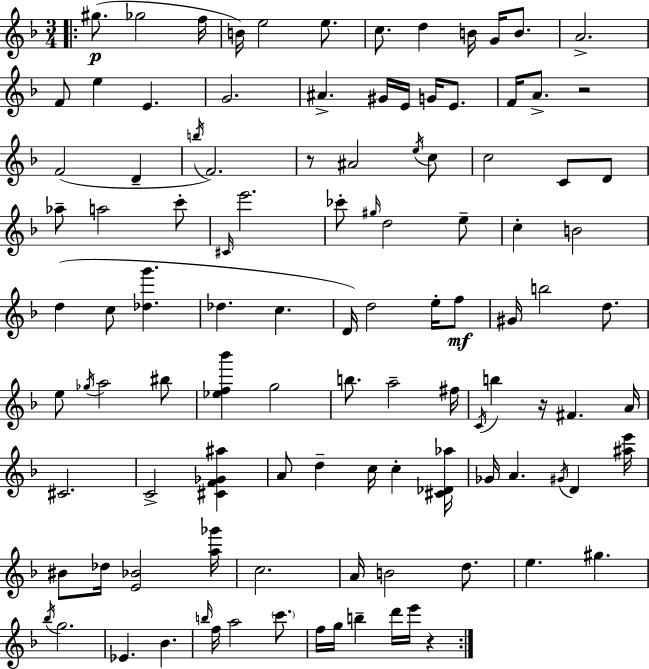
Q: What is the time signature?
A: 3/4